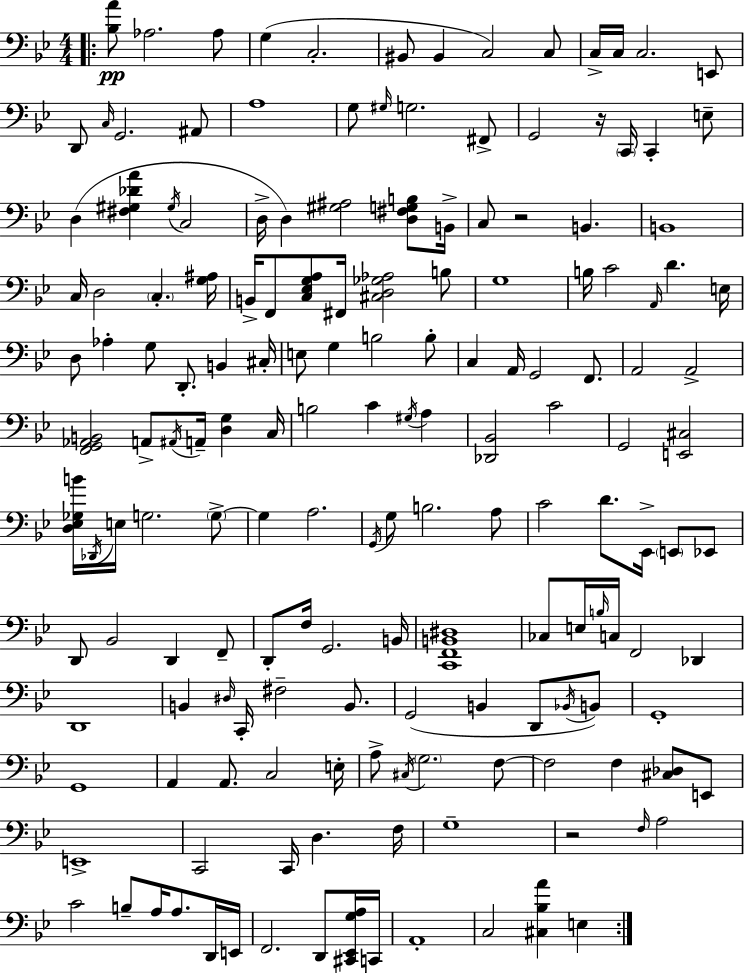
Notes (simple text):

[Bb3,A4]/e Ab3/h. Ab3/e G3/q C3/h. B#2/e B#2/q C3/h C3/e C3/s C3/s C3/h. E2/e D2/e {C3/s} G2/h. A#2/e A3/w G3/e {G#3/s} G3/h. F#2/e G2/h R/s C2/s C2/q E3/e D3/q [F#3,G#3,Db4,A4]/q {G#3/s} C3/h D3/s D3/q [G#3,A#3]/h [D3,F#3,G3,B3]/e B2/s C3/e R/h B2/q. B2/w C3/s D3/h C3/q. [G3,A#3]/s B2/s F2/e [C3,Eb3,G3,A3]/e F#2/s [C#3,D3,Gb3,Ab3]/h B3/e G3/w B3/s C4/h {A2/s} D4/q. E3/s D3/e Ab3/q G3/e D2/e. B2/q C#3/s E3/e G3/q B3/h B3/e C3/q A2/s G2/h F2/e. A2/h A2/h [F2,G2,Ab2,B2]/h A2/e {A#2/s} A2/s [D3,G3]/q C3/s B3/h C4/q {G#3/s} A3/q [Db2,Bb2]/h C4/h G2/h [E2,C#3]/h [D3,Eb3,Gb3,B4]/s {Db2/s} E3/s G3/h. G3/e G3/q A3/h. {G2/s} G3/e B3/h. A3/e C4/h D4/e. Eb2/s E2/e Eb2/e D2/e Bb2/h D2/q F2/e D2/e F3/s G2/h. B2/s [C2,F2,B2,D#3]/w Cb3/e E3/s {B3/s} C3/s F2/h Db2/q D2/w B2/q {D#3/s} C2/s F#3/h B2/e. G2/h B2/q D2/e {Bb2/s} B2/e G2/w G2/w A2/q A2/e. C3/h E3/s A3/e {C#3/s} G3/h. F3/e F3/h F3/q [C#3,Db3]/e E2/e E2/w C2/h C2/s D3/q. F3/s G3/w R/h {F3/s} A3/h C4/h B3/e A3/s A3/e. D2/s E2/s F2/h. D2/e [C#2,Eb2,G3,A3]/s C2/s A2/w C3/h [C#3,Bb3,A4]/q E3/q